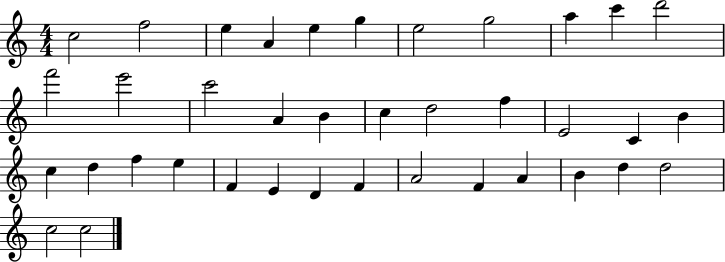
X:1
T:
M:4/4
L:1/8
K:C
c4 f4 | e2 A2 e2 g2 | e4 g4 | a2 c'2 d'4 |
f'4 e'4 | c'4 A2 B2 | c2 d4 f2 | E4 C2 B2 |
c2 d2 f2 e2 | F2 E2 D2 F2 | A4 F2 A2 | B2 d2 d4 |
c4 c4 |]